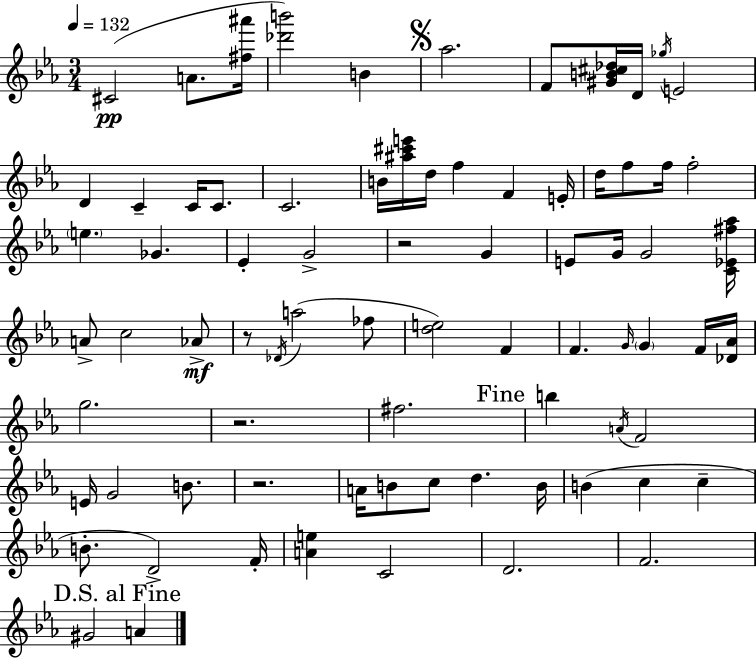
X:1
T:
M:3/4
L:1/8
Q:1/4=132
K:Cm
(!pp!^C4 =A3/2 [^f^a']/2 | [_d'=b']4) =B2 !segno!| a6 | F [^G=B^c_d]/2 =D/2 {/_g/2} =E4 |
D2 !tenuto!C2 C/2 C3/2 | C6 | =B/2 [^a^c'=e']/2 d/2 f2 F2 .=E/2 | d/2 f f/2 .f4 |
=e3 _G3 | .E2 !accent!G4 | z4 G2 | =E G/2 G4 [C_E^fa]/2 |
!accent!=A c4 !mf!!accent!_A | z {/_D/2} (=a4 _f | [d=e]4) F2 | F3 {G/2} G2 F/2 [_DA]/2 |
g6 | z6 | ^f6 "^Fine"| =b2 {/=A/2} F4 |
=E/2 G4 =B3/2 | z6 | =A/2 =B c d3 =B/2 | (=B2 c2 !tenuto!c2 |
.=B3/2 !accent!D4) .F/2 | [=A=e]2 C4 | D6 | F6 |
^G4 =A2 "^D.S. al Fine"|]